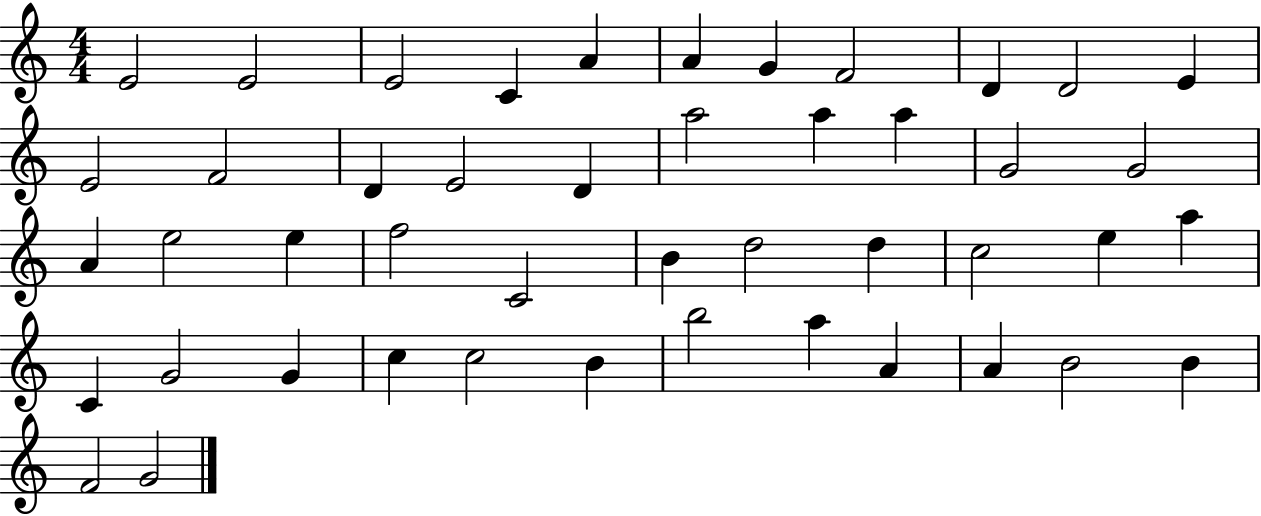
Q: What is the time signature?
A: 4/4